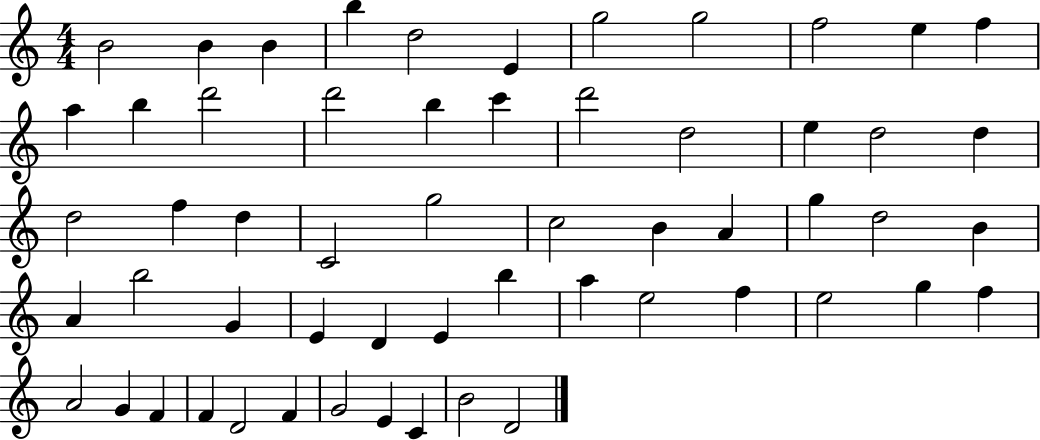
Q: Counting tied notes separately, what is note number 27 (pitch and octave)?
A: G5